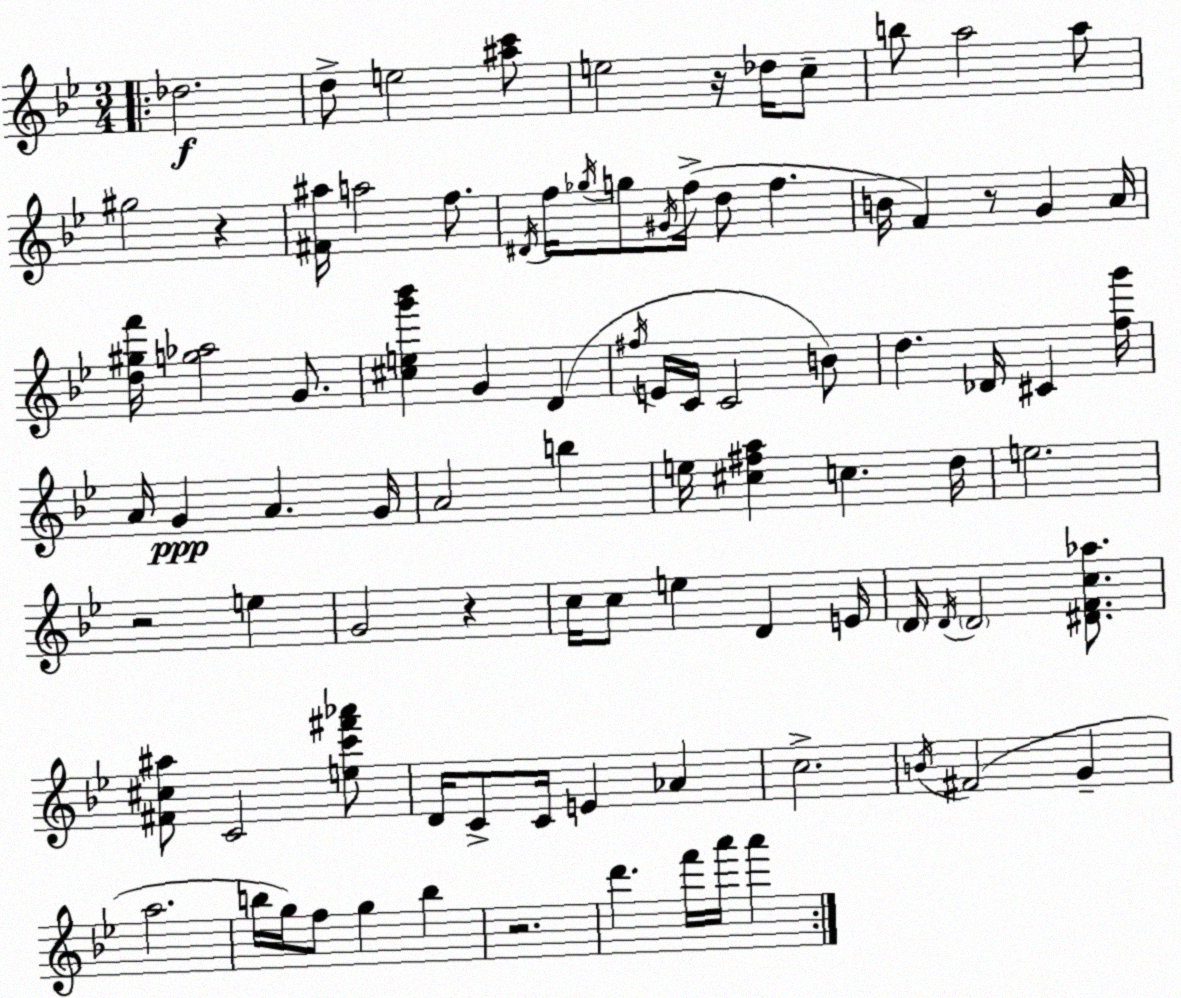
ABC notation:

X:1
T:
M:3/4
L:1/8
K:Bb
|: !f!_d6 | !accent!d =e4 [^ac'] | =e4 z/2 _d/2 !tenuto!c | =b a4 a |
^g4 z2 | [^F^a]/2 =a4 =f3/2 | {/^D/2} f/2 {/_g/2} =g {/^G/2} (!accent!f/2 =d f3 | =B/2 F2) z G2 A/2 |
[d^gf']/2 [=g_a]4 =G3/2 | [^c=eg'b']2 G2 (D2 | {/^f/2} =E/2 C/2 C4 =B) | d3 _D/2 ^C2 [fg']/2 |
A/2 !ppp!G2 A3 G/2 | A4 =b2 | =e/2 [^c^fa]2 =c3 d/2 | =e6 |
z4 =e2 | G4 z2 | c/2 c =e2 D2 =E/2 | D/2 {/D/2} D4 [^DFc_a]3/2 |
[^F^c^a] =C4 [=e=c'^f'_a'] | D/2 !accent!C C/2 =E2 _A2 | !accent!c6 | {/=B/2} (^F4 !tenuto!G2 |
a6 | =b/2 g/2) f g2 =b2 | z6 | d'3 f'/2 a'/2 a'2 :|